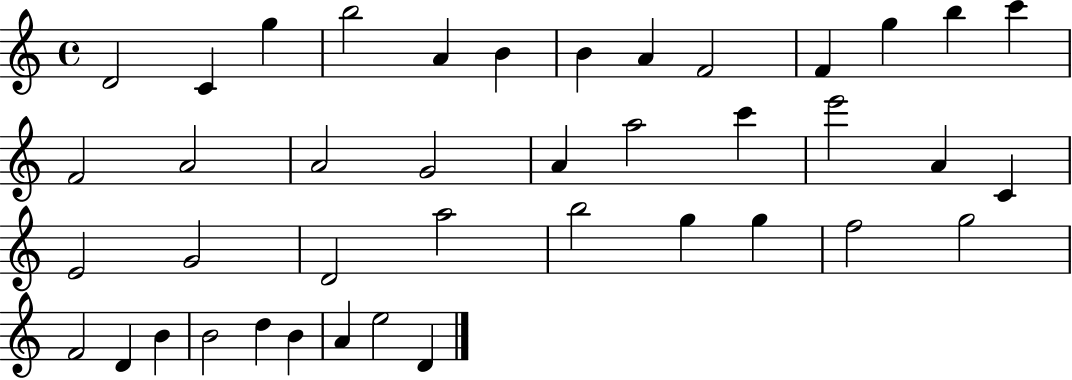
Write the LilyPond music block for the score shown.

{
  \clef treble
  \time 4/4
  \defaultTimeSignature
  \key c \major
  d'2 c'4 g''4 | b''2 a'4 b'4 | b'4 a'4 f'2 | f'4 g''4 b''4 c'''4 | \break f'2 a'2 | a'2 g'2 | a'4 a''2 c'''4 | e'''2 a'4 c'4 | \break e'2 g'2 | d'2 a''2 | b''2 g''4 g''4 | f''2 g''2 | \break f'2 d'4 b'4 | b'2 d''4 b'4 | a'4 e''2 d'4 | \bar "|."
}